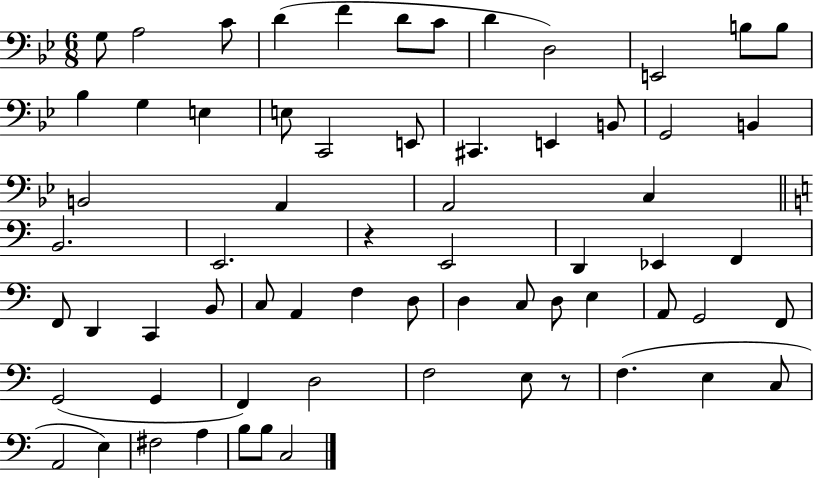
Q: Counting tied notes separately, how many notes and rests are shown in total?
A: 66